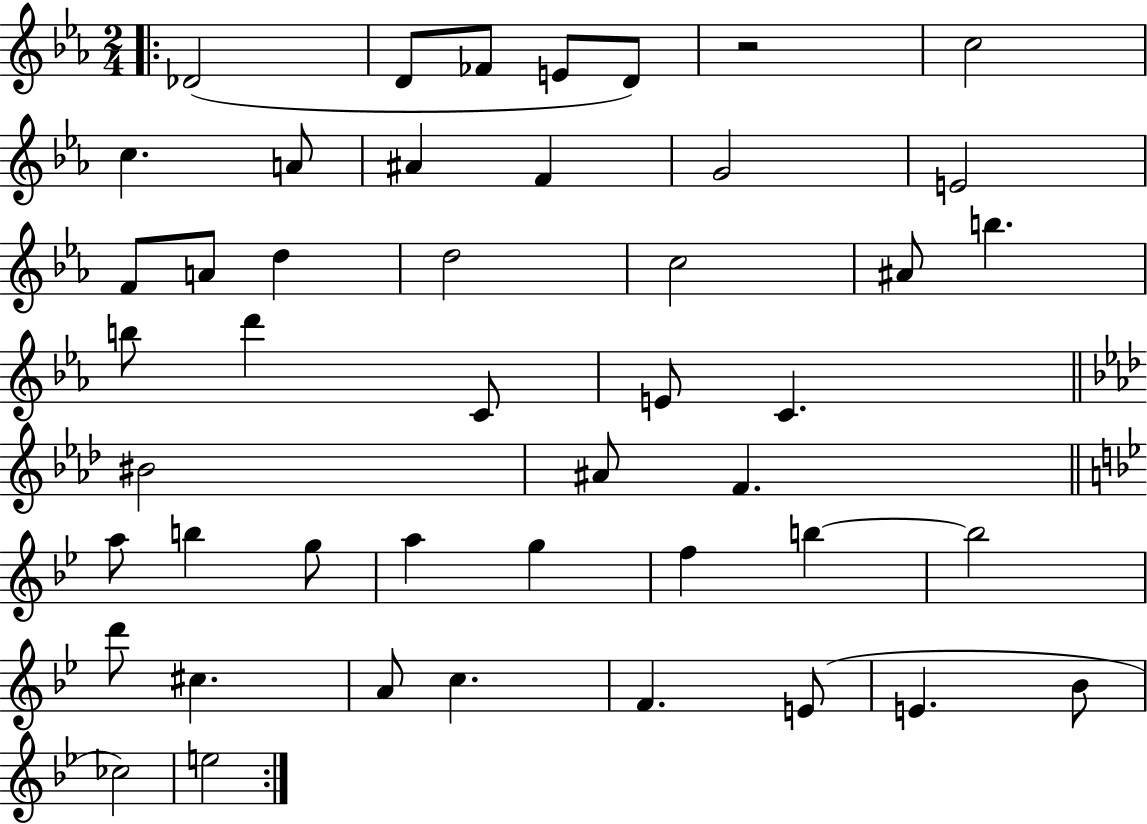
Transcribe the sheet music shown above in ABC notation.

X:1
T:
M:2/4
L:1/8
K:Eb
|: (_D4 | D _F =E D) | z4 | c4 |
c3 =A | ^A2 F2 | G4 | =E4 |
F =A d2 | d4 | c4 | ^A =b3 |
=b d'2 C | =E C3 ||
K:Ab
^B4 | ^A F3 ||
K:Bb
a =b2 g | a2 g2 | f2 =b2- | =b4 |
d' ^c3 | A c3 | F3 (=E | =E3 B |
_c4) | =e4 :|